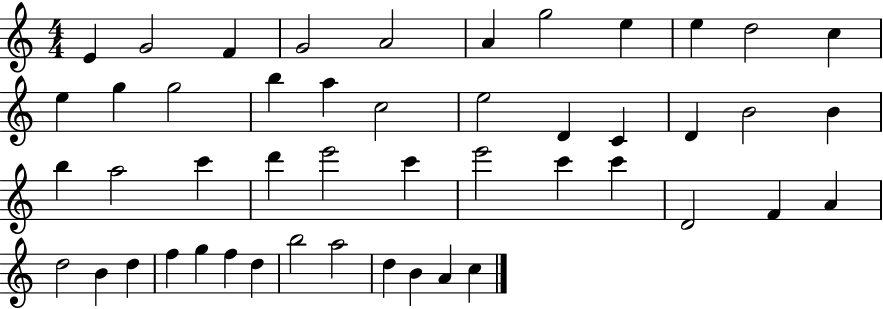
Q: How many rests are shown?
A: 0